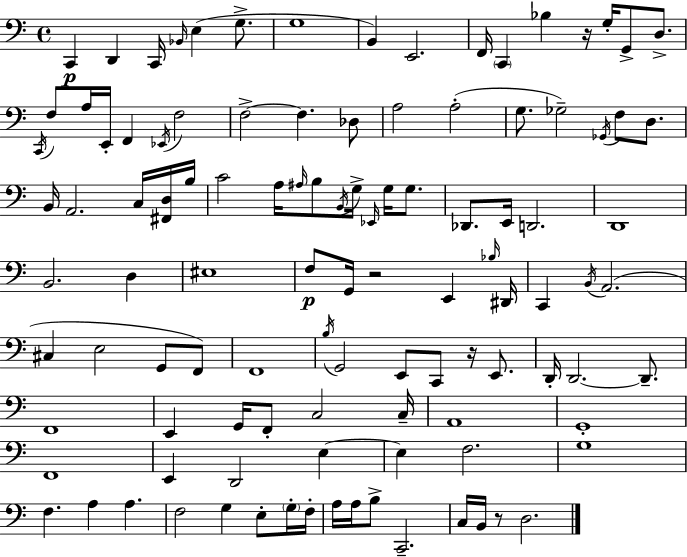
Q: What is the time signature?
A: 4/4